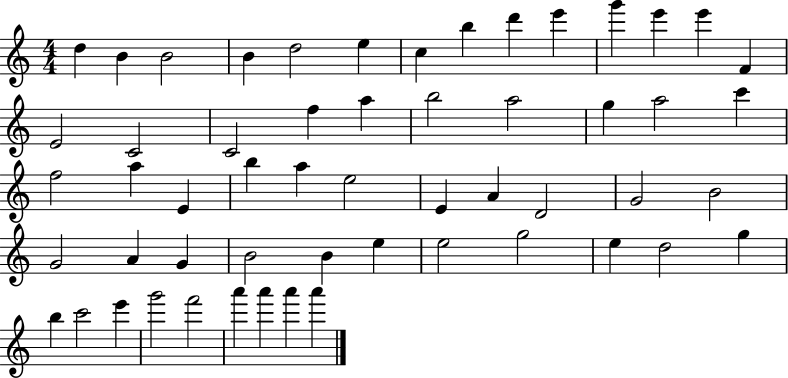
X:1
T:
M:4/4
L:1/8
K:C
d2 B2 B4 | B2 d4 e2 | c2 b2 d'2 e'2 | g'2 e'2 e'2 F2 |
E4 C4 | C4 f2 a2 | b4 a4 | g2 a4 c'2 |
f4 a2 E2 | b2 a2 e4 | E2 A2 D4 | G4 B4 |
G4 A2 G2 | B4 B2 e2 | e4 g4 | e2 d4 g2 |
b2 c'4 e'2 | g'4 f'4 | a'2 a'2 a'2 a'2 |]